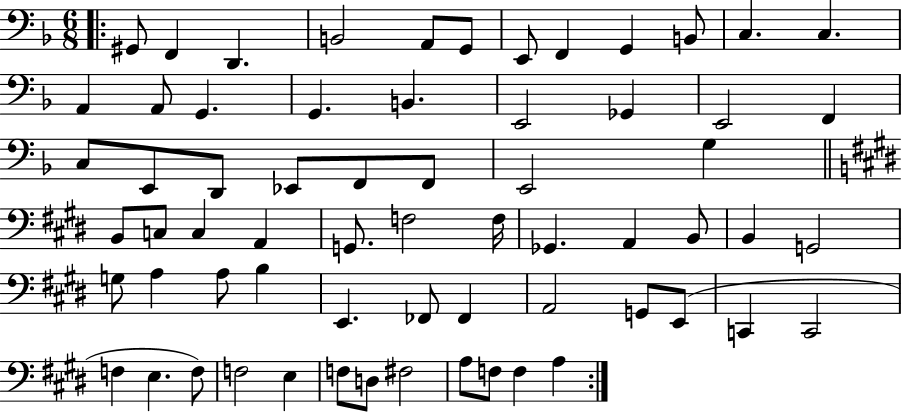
G#2/e F2/q D2/q. B2/h A2/e G2/e E2/e F2/q G2/q B2/e C3/q. C3/q. A2/q A2/e G2/q. G2/q. B2/q. E2/h Gb2/q E2/h F2/q C3/e E2/e D2/e Eb2/e F2/e F2/e E2/h G3/q B2/e C3/e C3/q A2/q G2/e. F3/h F3/s Gb2/q. A2/q B2/e B2/q G2/h G3/e A3/q A3/e B3/q E2/q. Fb2/e Fb2/q A2/h G2/e E2/e C2/q C2/h F3/q E3/q. F3/e F3/h E3/q F3/e D3/e F#3/h A3/e F3/e F3/q A3/q